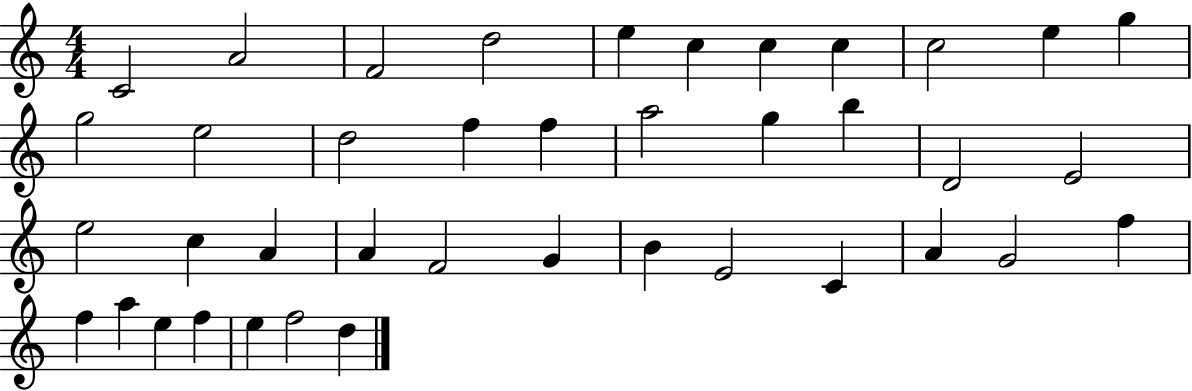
C4/h A4/h F4/h D5/h E5/q C5/q C5/q C5/q C5/h E5/q G5/q G5/h E5/h D5/h F5/q F5/q A5/h G5/q B5/q D4/h E4/h E5/h C5/q A4/q A4/q F4/h G4/q B4/q E4/h C4/q A4/q G4/h F5/q F5/q A5/q E5/q F5/q E5/q F5/h D5/q